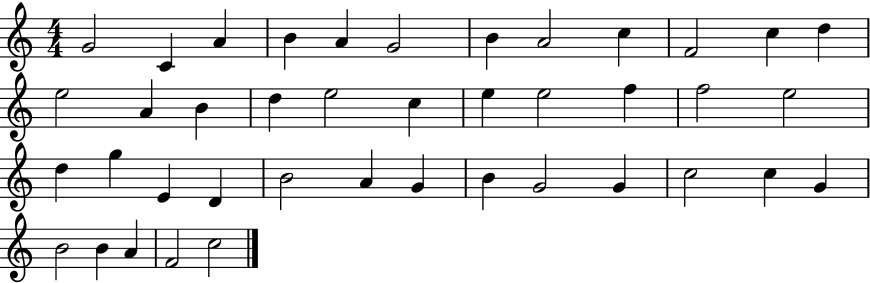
{
  \clef treble
  \numericTimeSignature
  \time 4/4
  \key c \major
  g'2 c'4 a'4 | b'4 a'4 g'2 | b'4 a'2 c''4 | f'2 c''4 d''4 | \break e''2 a'4 b'4 | d''4 e''2 c''4 | e''4 e''2 f''4 | f''2 e''2 | \break d''4 g''4 e'4 d'4 | b'2 a'4 g'4 | b'4 g'2 g'4 | c''2 c''4 g'4 | \break b'2 b'4 a'4 | f'2 c''2 | \bar "|."
}